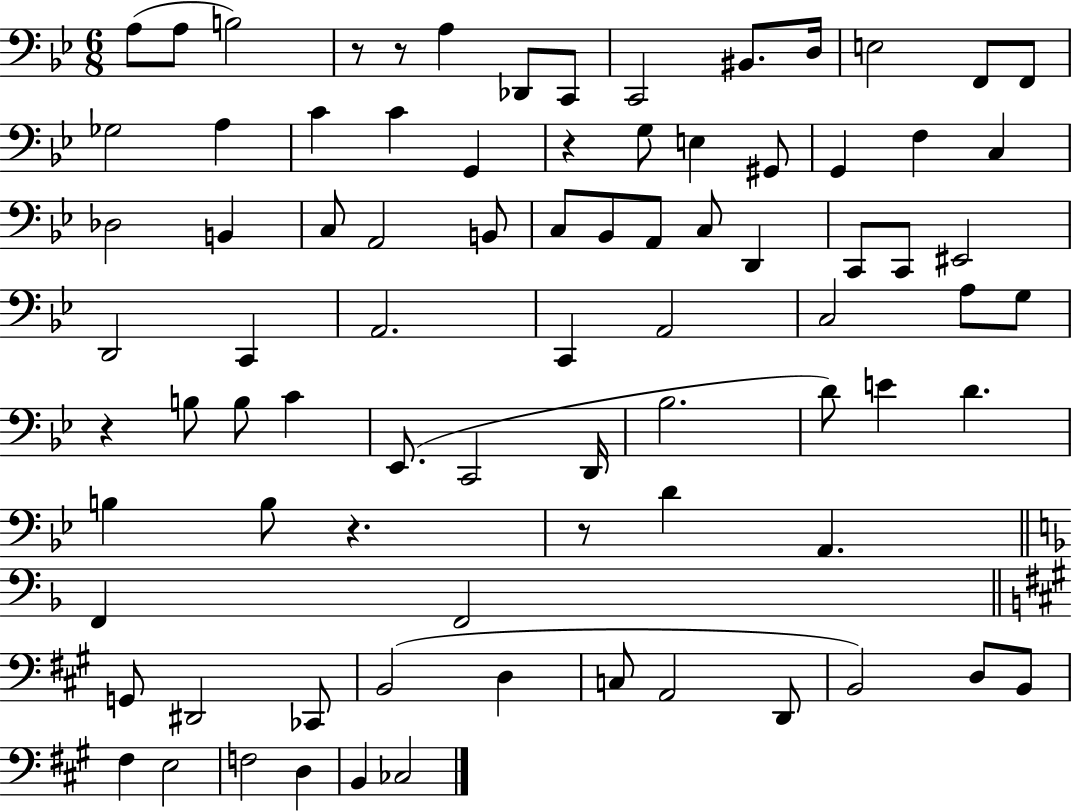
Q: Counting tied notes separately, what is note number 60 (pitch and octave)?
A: F2